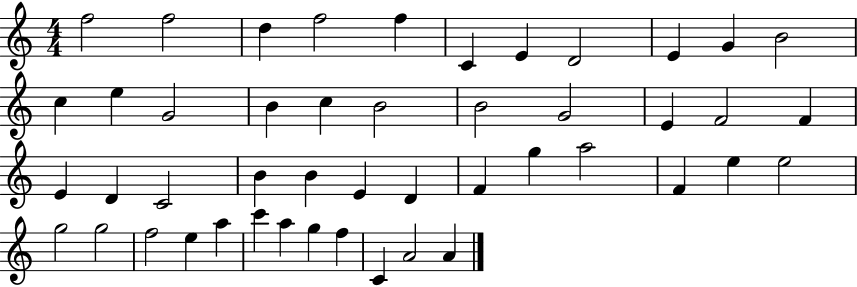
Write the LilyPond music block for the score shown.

{
  \clef treble
  \numericTimeSignature
  \time 4/4
  \key c \major
  f''2 f''2 | d''4 f''2 f''4 | c'4 e'4 d'2 | e'4 g'4 b'2 | \break c''4 e''4 g'2 | b'4 c''4 b'2 | b'2 g'2 | e'4 f'2 f'4 | \break e'4 d'4 c'2 | b'4 b'4 e'4 d'4 | f'4 g''4 a''2 | f'4 e''4 e''2 | \break g''2 g''2 | f''2 e''4 a''4 | c'''4 a''4 g''4 f''4 | c'4 a'2 a'4 | \break \bar "|."
}